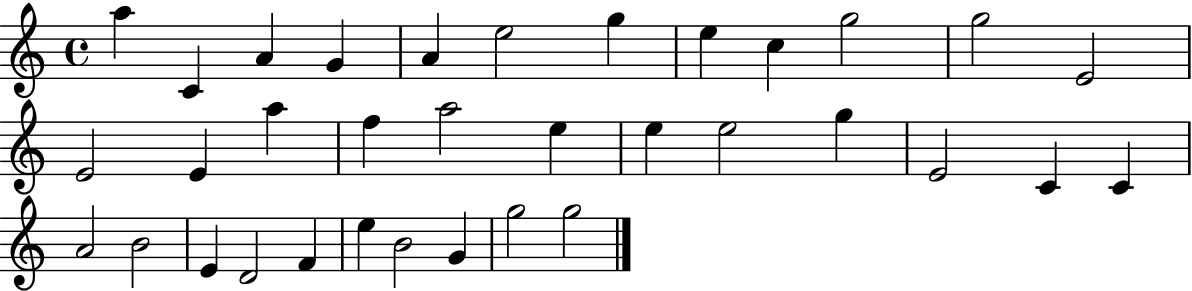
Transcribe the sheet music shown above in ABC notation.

X:1
T:
M:C
L:1/8
K:C
a2 C2 A2 G2 | A2 e4 g2 | e2 c2 g4 | g4 E4 |
E4 E2 a2 | f2 a4 e2 | e2 e4 g2 | E4 C2 C2 |
A4 B4 | E2 D4 F2 | e2 B4 G2 | g4 g4 |]